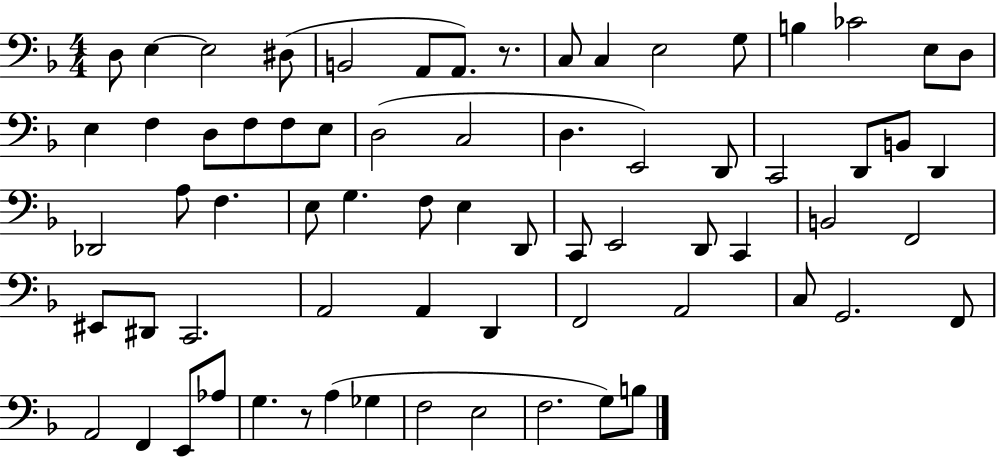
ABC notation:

X:1
T:
M:4/4
L:1/8
K:F clef=bass
D, E,2- E,4 (^D, | =B,,4 A,, A,,3/2) z3/2 | C, C,2 E,4 G, | =B,2 _C4 E, D, |
E,2 F,2 D, F, F, E, | (D,4 C,4 | D,3 E,,4) D,, | C,,4 D,, =B,, D,,2 |
_D,,4 A, F,3 | E, G,3 F, E,2 D,, | C,, E,,4 D,, C,,2 | =B,,4 F,,4 |
^E,, ^D,, C,,6 | A,,4 A,,2 D,,2 | F,,4 A,,4 | C, G,,6 F,, |
A,,4 F,,2 E,, _A, | G,3 z (A,2 _G,2 | F,4 E,4 | F,6 G,) =B, |]